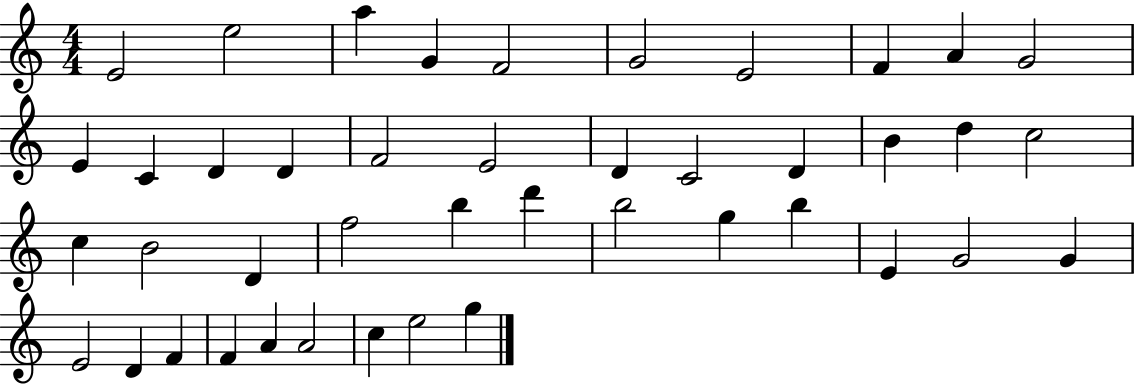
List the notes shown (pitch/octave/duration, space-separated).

E4/h E5/h A5/q G4/q F4/h G4/h E4/h F4/q A4/q G4/h E4/q C4/q D4/q D4/q F4/h E4/h D4/q C4/h D4/q B4/q D5/q C5/h C5/q B4/h D4/q F5/h B5/q D6/q B5/h G5/q B5/q E4/q G4/h G4/q E4/h D4/q F4/q F4/q A4/q A4/h C5/q E5/h G5/q